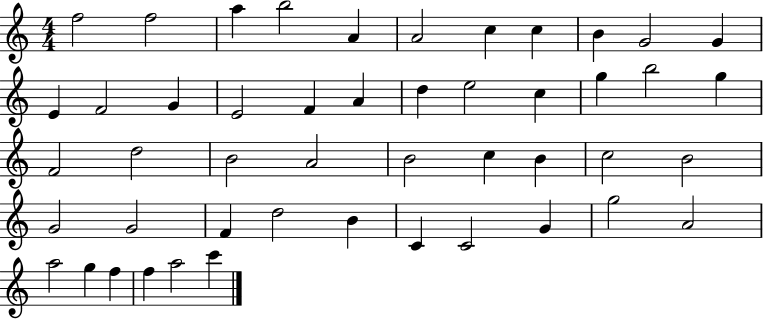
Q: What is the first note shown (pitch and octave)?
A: F5